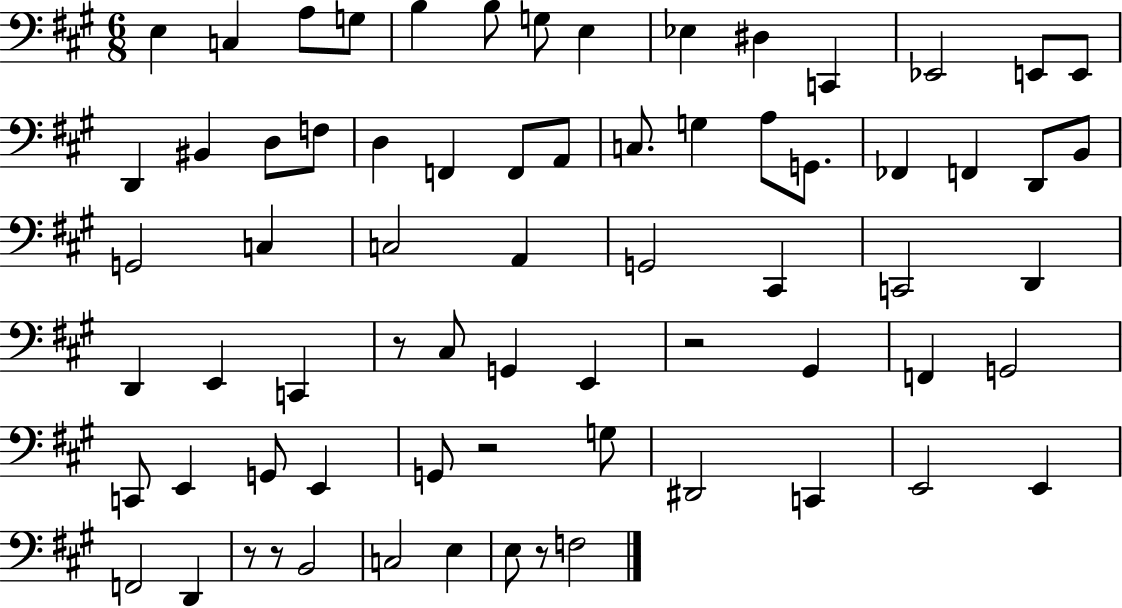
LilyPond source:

{
  \clef bass
  \numericTimeSignature
  \time 6/8
  \key a \major
  e4 c4 a8 g8 | b4 b8 g8 e4 | ees4 dis4 c,4 | ees,2 e,8 e,8 | \break d,4 bis,4 d8 f8 | d4 f,4 f,8 a,8 | c8. g4 a8 g,8. | fes,4 f,4 d,8 b,8 | \break g,2 c4 | c2 a,4 | g,2 cis,4 | c,2 d,4 | \break d,4 e,4 c,4 | r8 cis8 g,4 e,4 | r2 gis,4 | f,4 g,2 | \break c,8 e,4 g,8 e,4 | g,8 r2 g8 | dis,2 c,4 | e,2 e,4 | \break f,2 d,4 | r8 r8 b,2 | c2 e4 | e8 r8 f2 | \break \bar "|."
}